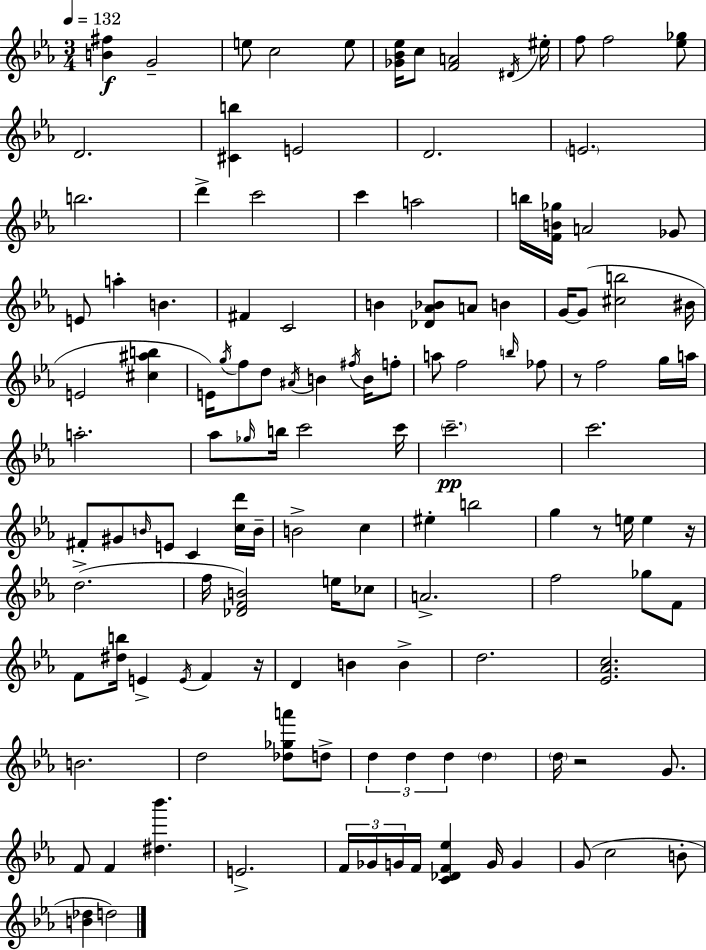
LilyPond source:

{
  \clef treble
  \numericTimeSignature
  \time 3/4
  \key ees \major
  \tempo 4 = 132
  <b' fis''>4\f g'2-- | e''8 c''2 e''8 | <ges' bes' ees''>16 c''8 <f' a'>2 \acciaccatura { dis'16 } eis''16-. | f''8 f''2 <ees'' ges''>8 | \break d'2. | <cis' b''>4 e'2 | d'2. | \parenthesize e'2. | \break b''2. | d'''4-> c'''2 | c'''4 a''2 | b''16 <f' b' ges''>16 a'2 ges'8 | \break e'8 a''4-. b'4. | fis'4 c'2 | b'4 <des' aes' bes'>8 a'8 b'4 | g'16~ g'8( <cis'' b''>2 bis'16 | \break e'2 <cis'' ais'' b''>4 | e'16) \acciaccatura { g''16 } f''8 d''8 \acciaccatura { ais'16 } b'4 \acciaccatura { fis''16 } b'16 f''8-. | a''8 f''2 \grace { b''16 } fes''8 | r8 f''2 g''16 a''16 | \break a''2.-. | aes''8 \grace { ges''16 } b''16 c'''2 c'''16 | \parenthesize c'''2.--\pp | c'''2. | \break fis'8-. gis'8 \grace { b'16 } e'8 c'4 <c'' d'''>16 b'16-- | b'2-> c''4 | eis''4-. b''2 | g''4 r8 e''16 e''4 r16 | \break d''2.->( | f''16 <des' f' b'>2) e''16 ces''8 | a'2.-> | f''2 ges''8 f'8 | \break f'8 <dis'' b''>16 e'4-> \acciaccatura { e'16 } f'4 r16 | d'4 b'4 b'4-> | d''2. | <ees' aes' c''>2. | \break b'2. | d''2 <des'' ges'' a'''>8 d''8-> | \tuplet 3/2 { d''4 d''4 d''4 } \parenthesize d''4 | \parenthesize d''16 r2 g'8. | \break f'8 f'4 <dis'' bes'''>4. | e'2.-> | \tuplet 3/2 { f'16 ges'16 g'16 } f'16 <c' des' f' ees''>4 g'16 g'4 | g'8( c''2 b'8-. | \break <b' des''>4 d''2) | \bar "|."
}